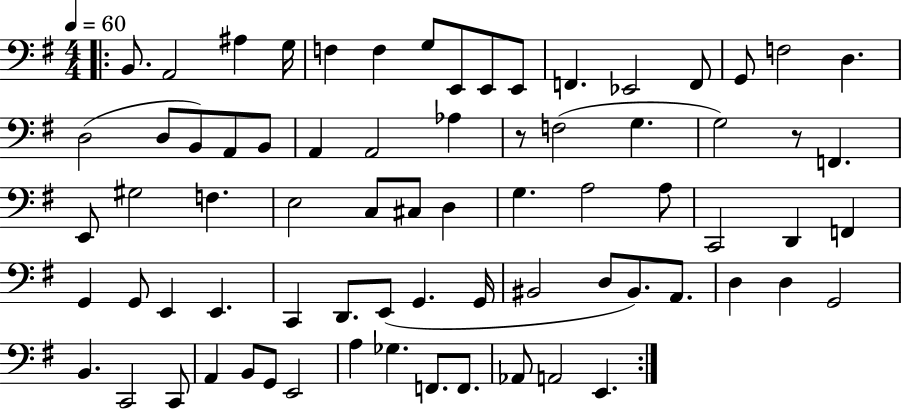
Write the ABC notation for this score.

X:1
T:
M:4/4
L:1/8
Q:1/4=60
K:G clef=bass
|: B,,3/2 A,,4 ^A,2 G,/2 | =F,2 =F,2 G, E,, E,, E,, | =F,,3 _E,,4 =F,, | G,, =F,4 D,3 |
(D,4 D, B,,) A,, B,, | A,,2 A,,4 _A,2 | z (=F,4 G,3 | G,4) z =F,,3 |
E,, ^G,4 =F,3 | E,4 C, ^C, D,2 | G,3 A,4 A, | C,,4 D,,2 =F,,2 |
G,,2 G,, E,,2 E,,3 | C,,2 D,,3/2 (E,, G,,3 G,,/2 | ^B,,4 D, ^B,,3/2) A,,3/2 | D,2 D,2 G,,4 |
B,,3 C,,4 C,, | A,,2 B,, G,, E,,4 | A,2 _G,3 =F,,3/2 =F,,3/2 | _A,, =A,,4 E,,3 :|